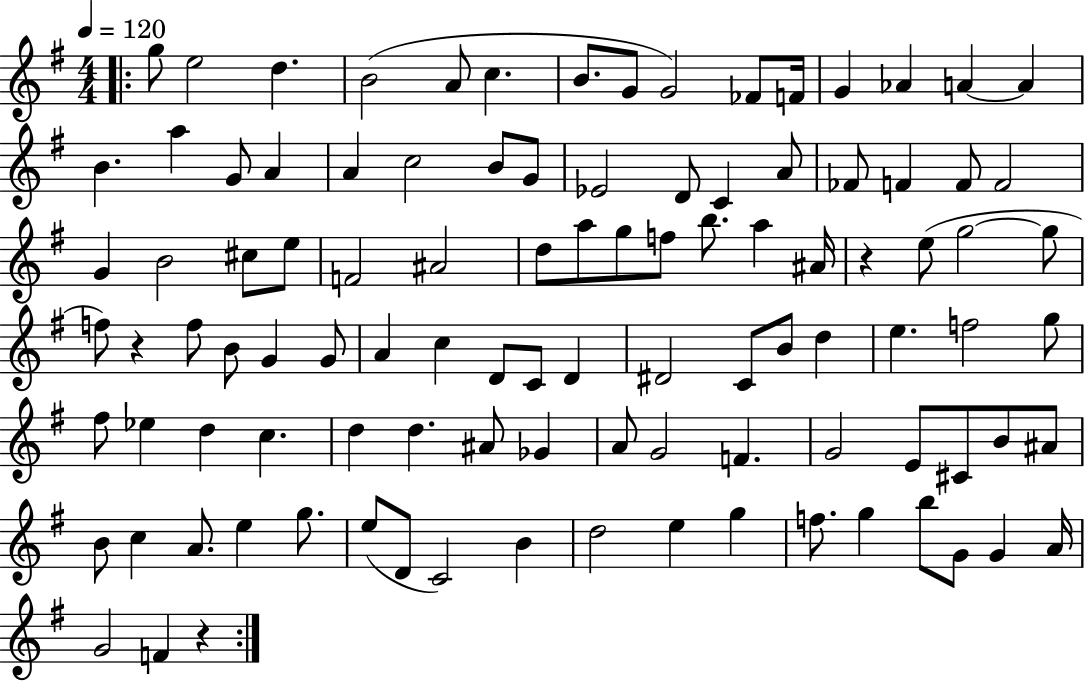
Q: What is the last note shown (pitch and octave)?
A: F4